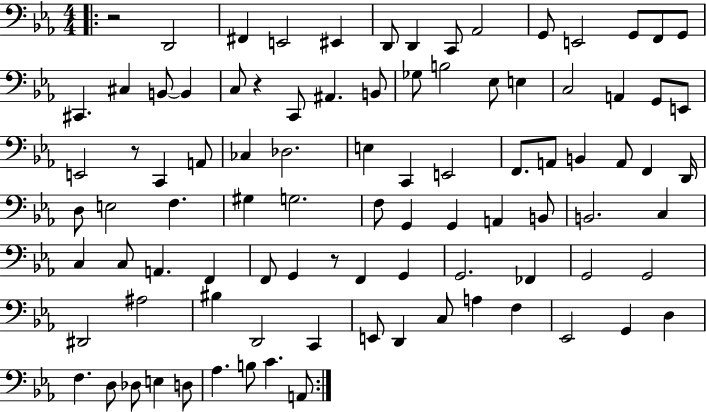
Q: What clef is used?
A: bass